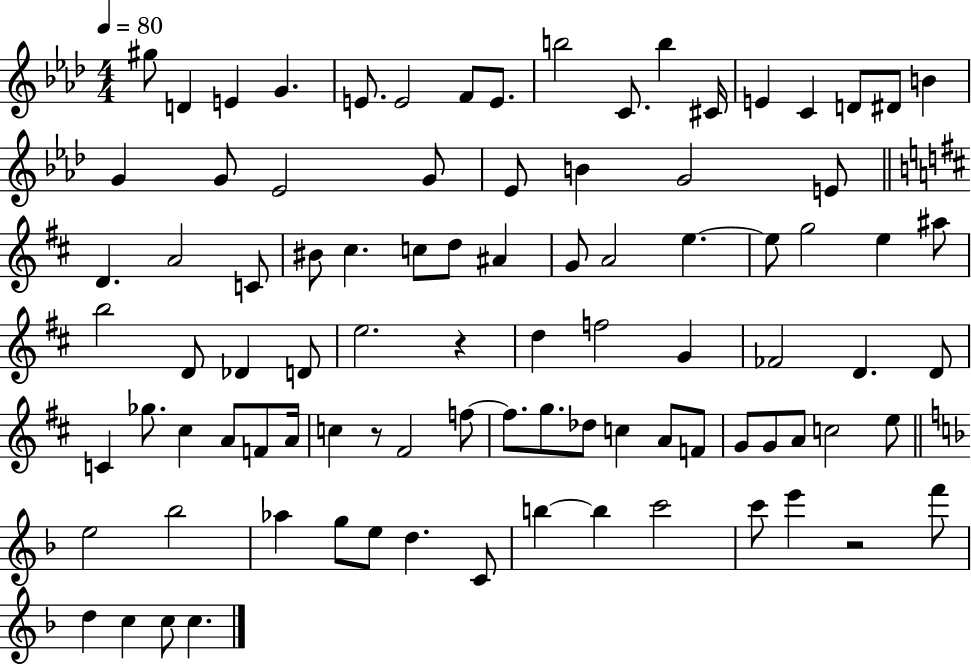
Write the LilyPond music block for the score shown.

{
  \clef treble
  \numericTimeSignature
  \time 4/4
  \key aes \major
  \tempo 4 = 80
  gis''8 d'4 e'4 g'4. | e'8. e'2 f'8 e'8. | b''2 c'8. b''4 cis'16 | e'4 c'4 d'8 dis'8 b'4 | \break g'4 g'8 ees'2 g'8 | ees'8 b'4 g'2 e'8 | \bar "||" \break \key d \major d'4. a'2 c'8 | bis'8 cis''4. c''8 d''8 ais'4 | g'8 a'2 e''4.~ | e''8 g''2 e''4 ais''8 | \break b''2 d'8 des'4 d'8 | e''2. r4 | d''4 f''2 g'4 | fes'2 d'4. d'8 | \break c'4 ges''8. cis''4 a'8 f'8 a'16 | c''4 r8 fis'2 f''8~ | f''8. g''8. des''8 c''4 a'8 f'8 | g'8 g'8 a'8 c''2 e''8 | \break \bar "||" \break \key f \major e''2 bes''2 | aes''4 g''8 e''8 d''4. c'8 | b''4~ b''4 c'''2 | c'''8 e'''4 r2 f'''8 | \break d''4 c''4 c''8 c''4. | \bar "|."
}